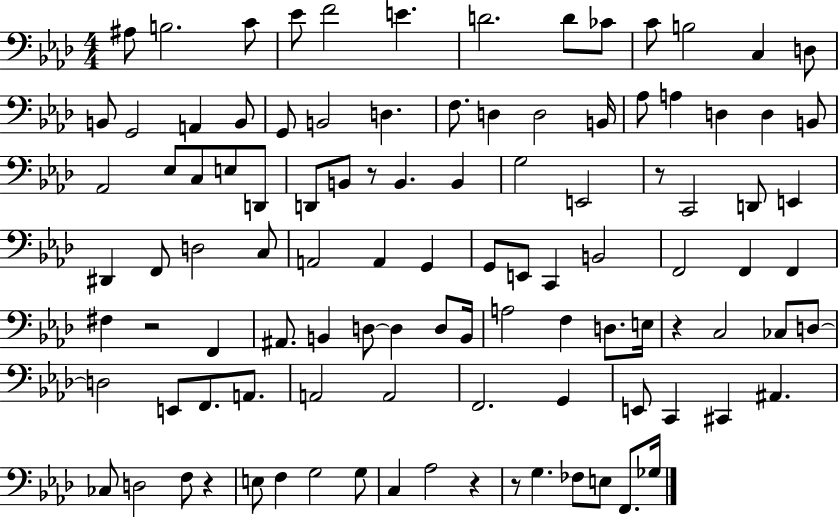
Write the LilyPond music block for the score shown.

{
  \clef bass
  \numericTimeSignature
  \time 4/4
  \key aes \major
  ais8 b2. c'8 | ees'8 f'2 e'4. | d'2. d'8 ces'8 | c'8 b2 c4 d8 | \break b,8 g,2 a,4 b,8 | g,8 b,2 d4. | f8. d4 d2 b,16 | aes8 a4 d4 d4 b,8 | \break aes,2 ees8 c8 e8 d,8 | d,8 b,8 r8 b,4. b,4 | g2 e,2 | r8 c,2 d,8 e,4 | \break dis,4 f,8 d2 c8 | a,2 a,4 g,4 | g,8 e,8 c,4 b,2 | f,2 f,4 f,4 | \break fis4 r2 f,4 | ais,8. b,4 d8~ d4 d8 b,16 | a2 f4 d8. e16 | r4 c2 ces8 d8~ | \break d2 e,8 f,8. a,8. | a,2 a,2 | f,2. g,4 | e,8 c,4 cis,4 ais,4. | \break ces8 d2 f8 r4 | e8 f4 g2 g8 | c4 aes2 r4 | r8 g4. fes8 e8 f,8. ges16 | \break \bar "|."
}